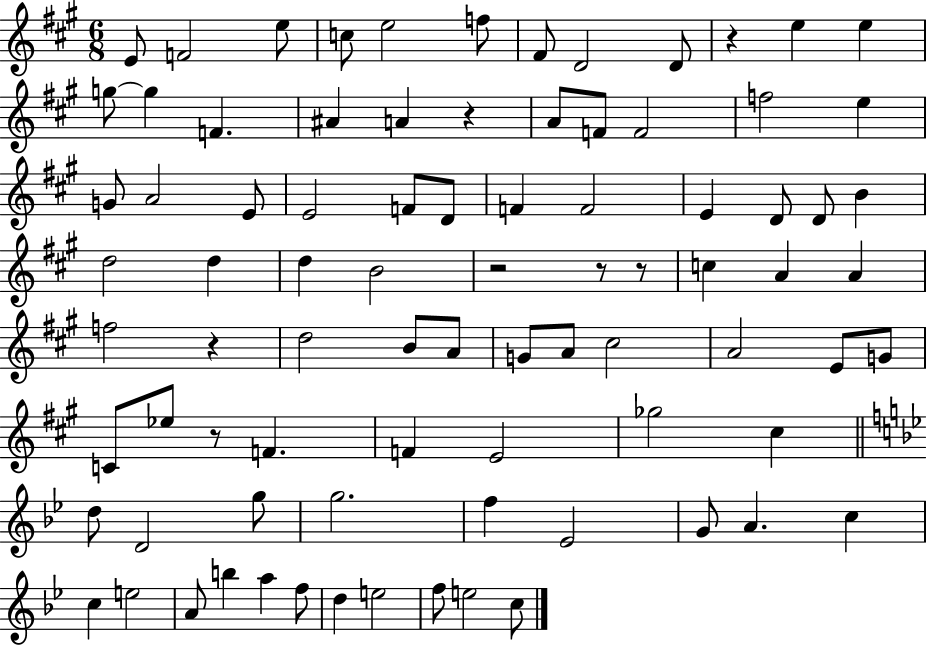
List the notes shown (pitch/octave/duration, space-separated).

E4/e F4/h E5/e C5/e E5/h F5/e F#4/e D4/h D4/e R/q E5/q E5/q G5/e G5/q F4/q. A#4/q A4/q R/q A4/e F4/e F4/h F5/h E5/q G4/e A4/h E4/e E4/h F4/e D4/e F4/q F4/h E4/q D4/e D4/e B4/q D5/h D5/q D5/q B4/h R/h R/e R/e C5/q A4/q A4/q F5/h R/q D5/h B4/e A4/e G4/e A4/e C#5/h A4/h E4/e G4/e C4/e Eb5/e R/e F4/q. F4/q E4/h Gb5/h C#5/q D5/e D4/h G5/e G5/h. F5/q Eb4/h G4/e A4/q. C5/q C5/q E5/h A4/e B5/q A5/q F5/e D5/q E5/h F5/e E5/h C5/e